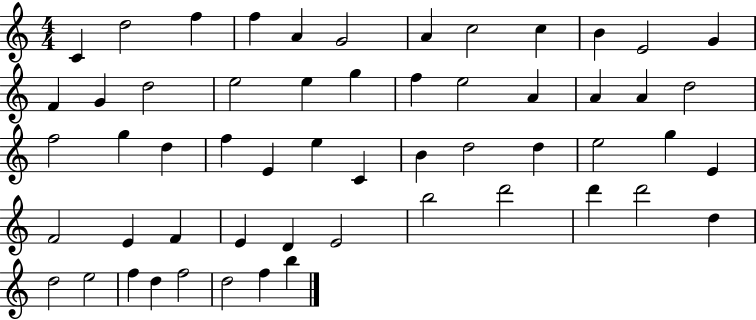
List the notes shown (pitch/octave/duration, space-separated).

C4/q D5/h F5/q F5/q A4/q G4/h A4/q C5/h C5/q B4/q E4/h G4/q F4/q G4/q D5/h E5/h E5/q G5/q F5/q E5/h A4/q A4/q A4/q D5/h F5/h G5/q D5/q F5/q E4/q E5/q C4/q B4/q D5/h D5/q E5/h G5/q E4/q F4/h E4/q F4/q E4/q D4/q E4/h B5/h D6/h D6/q D6/h D5/q D5/h E5/h F5/q D5/q F5/h D5/h F5/q B5/q